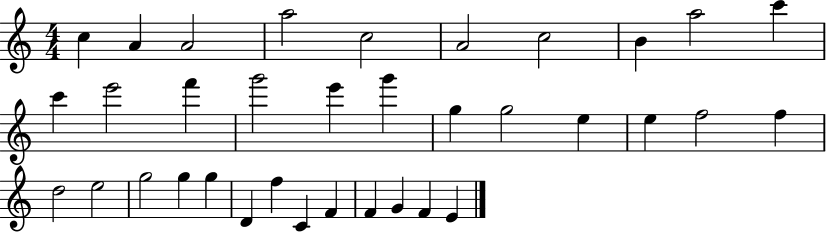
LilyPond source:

{
  \clef treble
  \numericTimeSignature
  \time 4/4
  \key c \major
  c''4 a'4 a'2 | a''2 c''2 | a'2 c''2 | b'4 a''2 c'''4 | \break c'''4 e'''2 f'''4 | g'''2 e'''4 g'''4 | g''4 g''2 e''4 | e''4 f''2 f''4 | \break d''2 e''2 | g''2 g''4 g''4 | d'4 f''4 c'4 f'4 | f'4 g'4 f'4 e'4 | \break \bar "|."
}